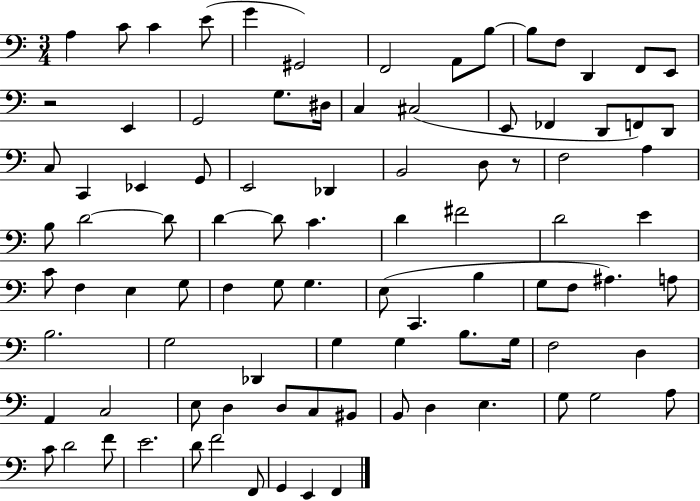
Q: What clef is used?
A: bass